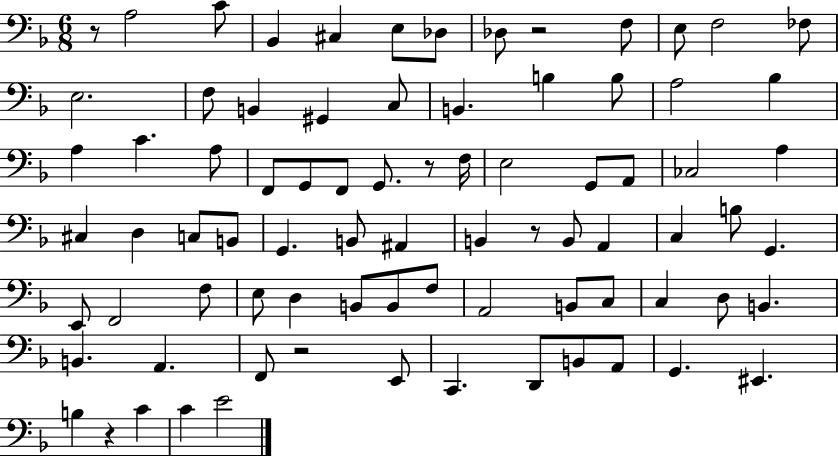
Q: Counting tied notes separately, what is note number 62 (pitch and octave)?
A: B2